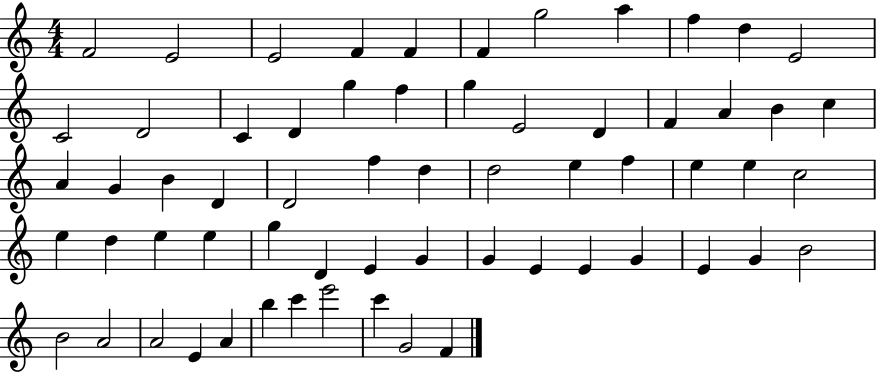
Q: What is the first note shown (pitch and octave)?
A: F4